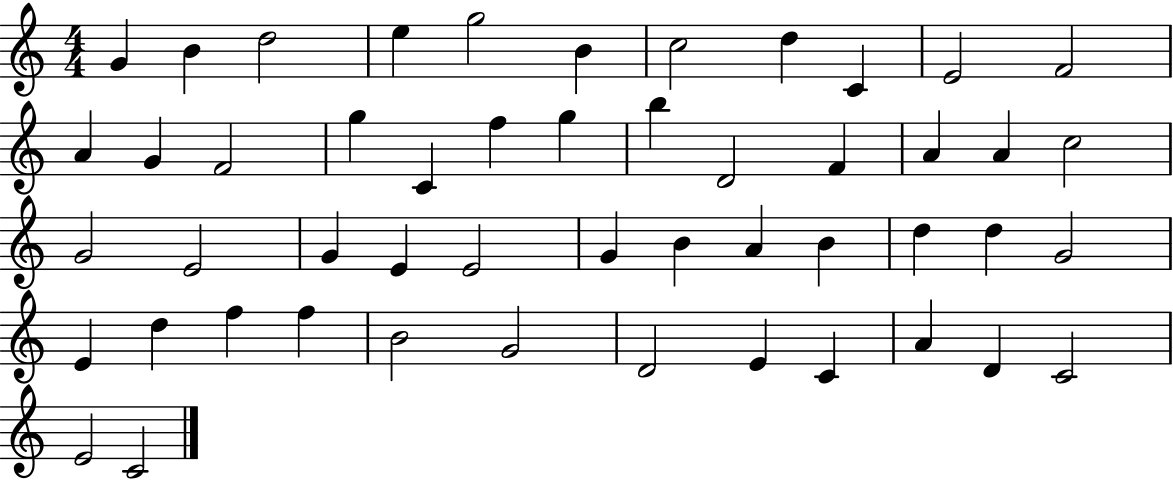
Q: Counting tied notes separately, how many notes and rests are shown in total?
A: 50